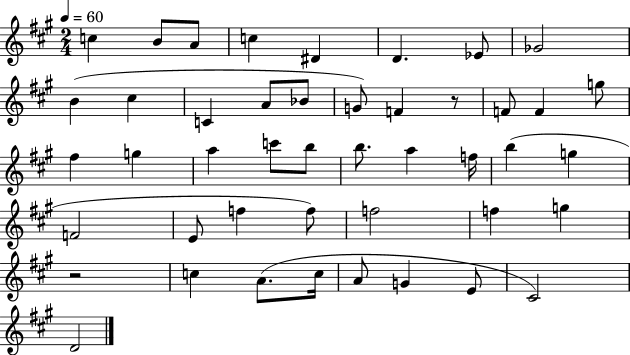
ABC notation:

X:1
T:
M:2/4
L:1/8
Q:1/4=60
K:A
=c2 B A | =c2 ^D2 | D3 _E | _G4 |
(B2 c2 | =C2 A _B | =G) =F2 z | =F =F2 =g |
f2 =g2 | a2 =c' b | b3/2 a2 =f/2 | (b2 =g2 |
=F4 | E =f2 =f) | =f4 | =f2 =g2 |
z4 | =c2 (A3/2 =c/2 | A =G2 E | C4) |
D4 |]